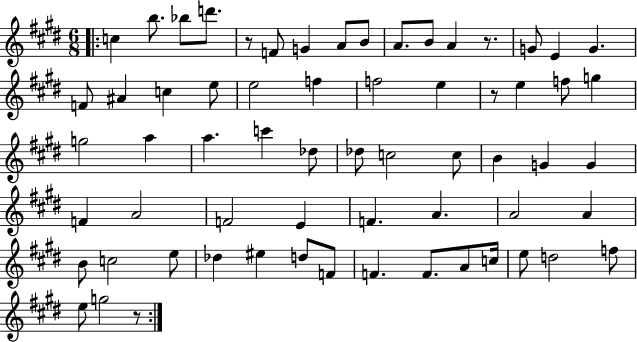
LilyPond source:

{
  \clef treble
  \numericTimeSignature
  \time 6/8
  \key e \major
  \repeat volta 2 { \bar ".|:" c''4 b''8. bes''8 d'''8. | r8 f'8 g'4 a'8 b'8 | a'8. b'8 a'4 r8. | g'8 e'4 g'4. | \break f'8 ais'4 c''4 e''8 | e''2 f''4 | f''2 e''4 | r8 e''4 f''8 g''4 | \break g''2 a''4 | a''4. c'''4 des''8 | des''8 c''2 c''8 | b'4 g'4 g'4 | \break f'4 a'2 | f'2 e'4 | f'4. a'4. | a'2 a'4 | \break b'8 c''2 e''8 | des''4 eis''4 d''8 f'8 | f'4. f'8. a'8 c''16 | e''8 d''2 f''8 | \break e''8 g''2 r8 | }
}